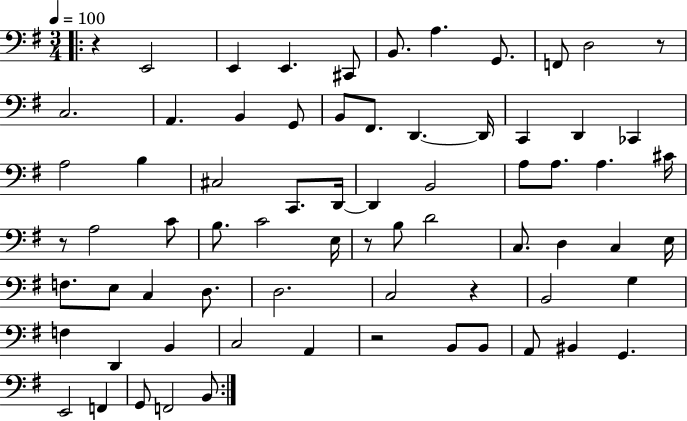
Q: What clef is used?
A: bass